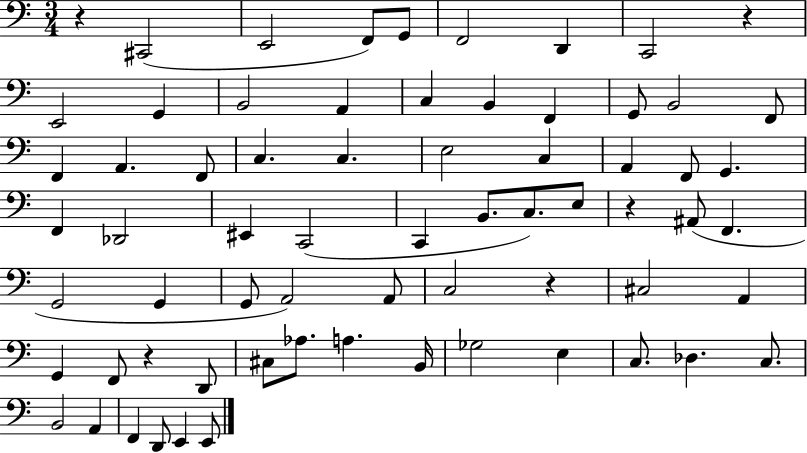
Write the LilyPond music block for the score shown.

{
  \clef bass
  \numericTimeSignature
  \time 3/4
  \key c \major
  r4 cis,2( | e,2 f,8) g,8 | f,2 d,4 | c,2 r4 | \break e,2 g,4 | b,2 a,4 | c4 b,4 f,4 | g,8 b,2 f,8 | \break f,4 a,4. f,8 | c4. c4. | e2 c4 | a,4 f,8 g,4. | \break f,4 des,2 | eis,4 c,2( | c,4 b,8. c8.) e8 | r4 ais,8( f,4. | \break g,2 g,4 | g,8 a,2) a,8 | c2 r4 | cis2 a,4 | \break g,4 f,8 r4 d,8 | cis8 aes8. a4. b,16 | ges2 e4 | c8. des4. c8. | \break b,2 a,4 | f,4 d,8 e,4 e,8 | \bar "|."
}